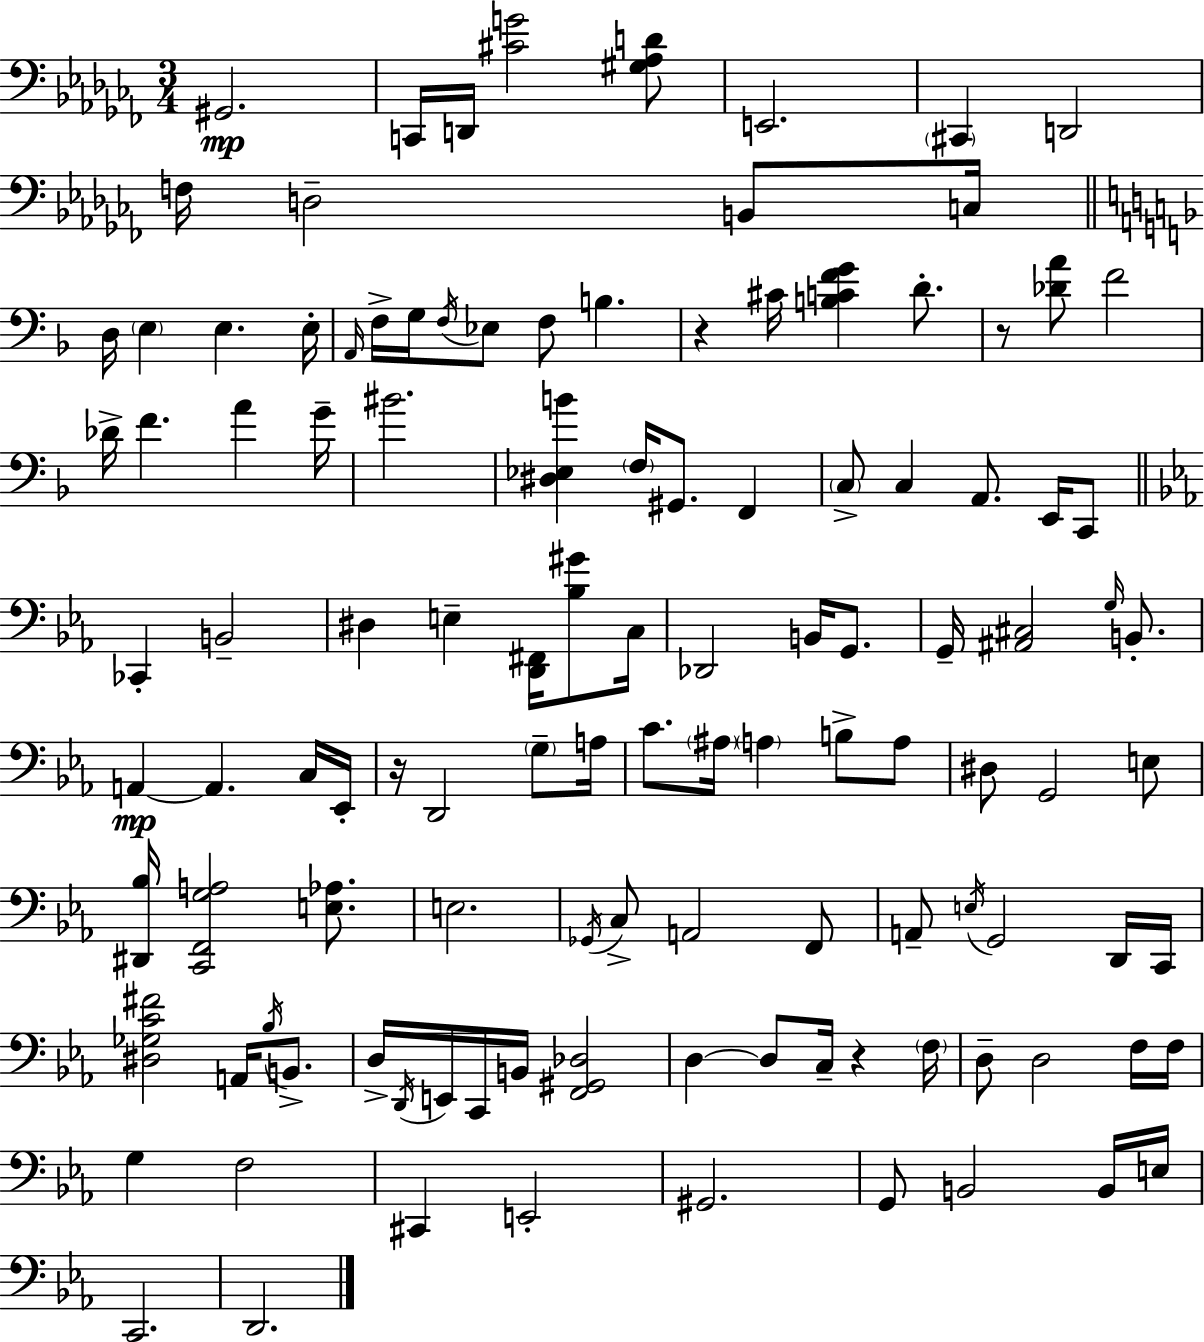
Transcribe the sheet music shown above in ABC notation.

X:1
T:
M:3/4
L:1/8
K:Abm clef=bass
!mp!^G,,6 | =C,,/2 =D,,/2 [^C=G]4 [^G,A,=D] | =E,,6 | ^C,,2 =D,,4 |
=F,/2 !tenuto!=D,4 =B,, =C,/2 ||
K:Dm clef=bass
D,/2 E,2 E,3 .E,/2 | {A,,/2} !accent!F,/2 G,/2 {/F,/2} _E, F, =B,3 | z2 ^C/2 [=B,=CFG]2 .D3/2 | z [_DA] F4 |
!accent!_D/2 F3 A2 !tenuto!G/2 | ^B6 | [^D,_E,=B]2 F,/2 ^G,,3/2 F,,2 | !accent!C, C,2 A,,3/2 E,,/2 C,, ||
K:Cm clef=bass
._C,,2 !tenuto!=B,,4 | ^D,2 !tenuto!=E,2 [=D,,^F,,]/2 [B,^G] C,/2 | _D,,4 =B,,/2 G,,3/2 | !tenuto!G,,/2 [^A,,^C,]4 {G,/2} .=B,,3/2 |
!mp!=A,,2- =A,,3 C,/2 .E,,/2 | z/2 D,,4 !tenuto!G, =A,/2 | C3/2 ^A,/2 =A,2 !accent!=B, =A, | ^D, G,,4 =E, |
[^D,,B,]/2 [C,,F,,G,=A,]4 [=E,_A,]3/2 | =E,6 | {/_G,,/2} !accent!C, =A,,4 F,, | !tenuto!=A,, {/=E,/2} G,,4 D,,/2 C,,/2 |
[^D,_G,C^F]4 =A,,/2 {/B,/2} !accent!=B,,3/2 | !accent!D,/2 {/D,,/2} =E,,/2 C,,/2 =B,,/2 [F,,^G,,_D,]4 | D,2- D, !tenuto!C,/2 z2 F,/2 | !tenuto!D, D,4 F,/2 F,/2 |
G,2 F,4 | ^C,,2 .=E,,4 | ^G,,6 | G,, =B,,4 =B,,/2 =E,/2 |
C,,6 | D,,6 |]